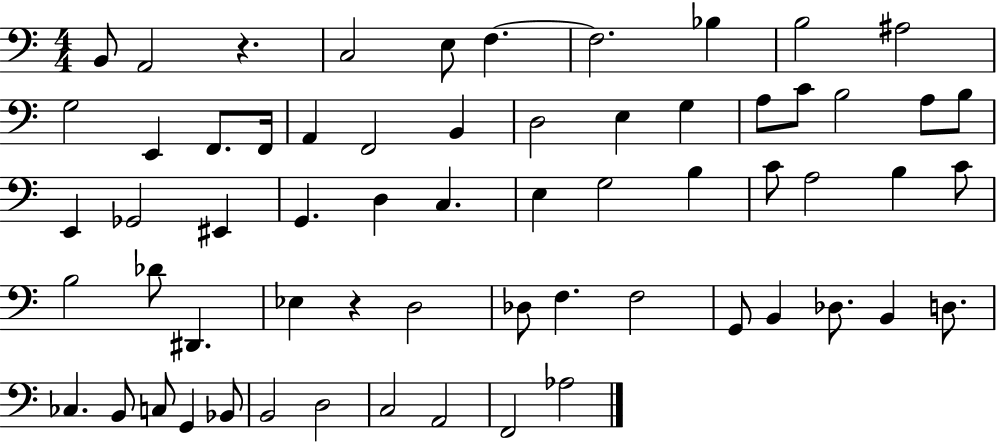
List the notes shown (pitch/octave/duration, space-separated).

B2/e A2/h R/q. C3/h E3/e F3/q. F3/h. Bb3/q B3/h A#3/h G3/h E2/q F2/e. F2/s A2/q F2/h B2/q D3/h E3/q G3/q A3/e C4/e B3/h A3/e B3/e E2/q Gb2/h E#2/q G2/q. D3/q C3/q. E3/q G3/h B3/q C4/e A3/h B3/q C4/e B3/h Db4/e D#2/q. Eb3/q R/q D3/h Db3/e F3/q. F3/h G2/e B2/q Db3/e. B2/q D3/e. Cb3/q. B2/e C3/e G2/q Bb2/e B2/h D3/h C3/h A2/h F2/h Ab3/h